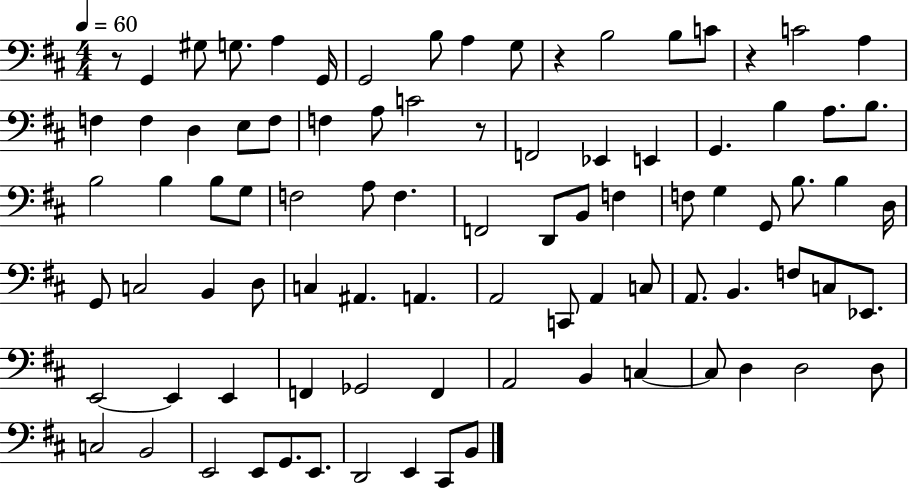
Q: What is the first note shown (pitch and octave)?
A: G2